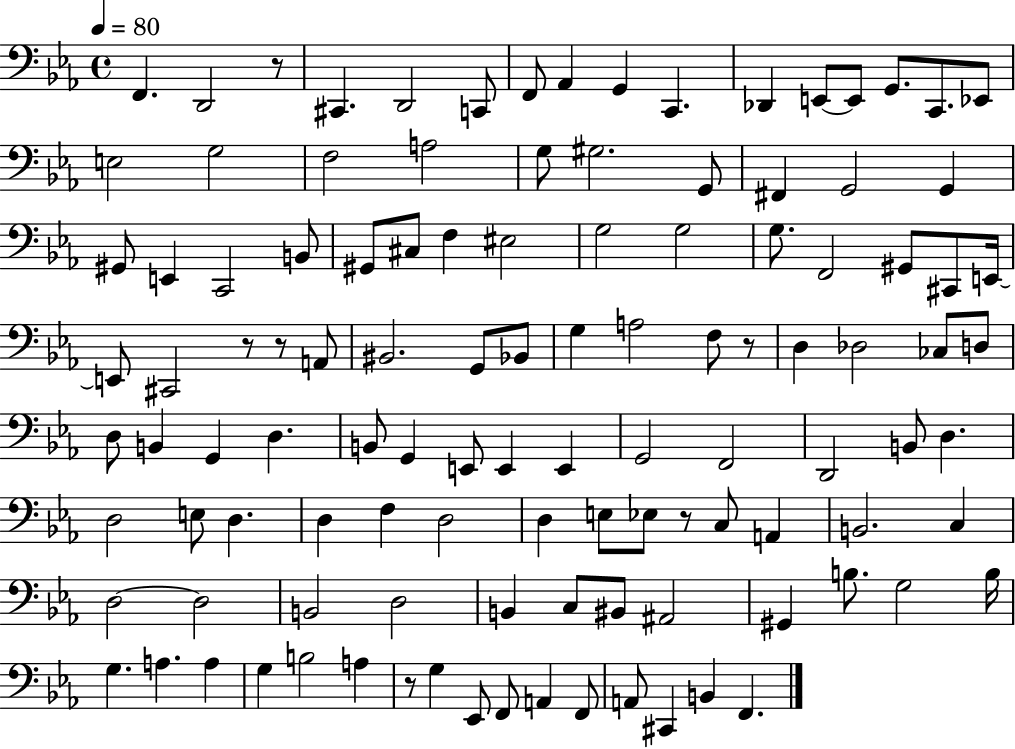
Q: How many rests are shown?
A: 6